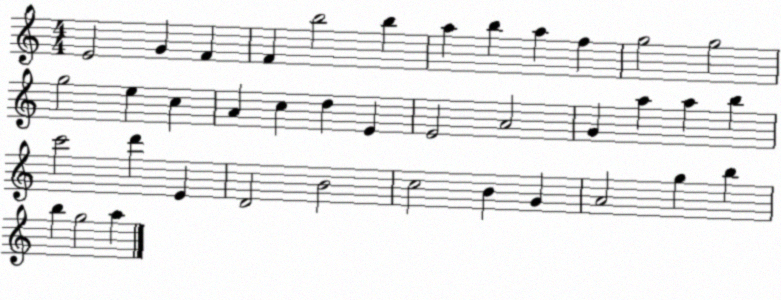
X:1
T:
M:4/4
L:1/8
K:C
E4 G2 F2 | F2 b4 b2 | a2 b2 a2 f2 | g4 g4 |
g4 e2 c2 | A2 c2 d2 E2 | E4 A4 | G2 a2 a2 b2 |
c'4 d'2 E2 | D4 B4 | c4 B2 G2 | A4 g2 b2 |
b2 g4 a2 |]